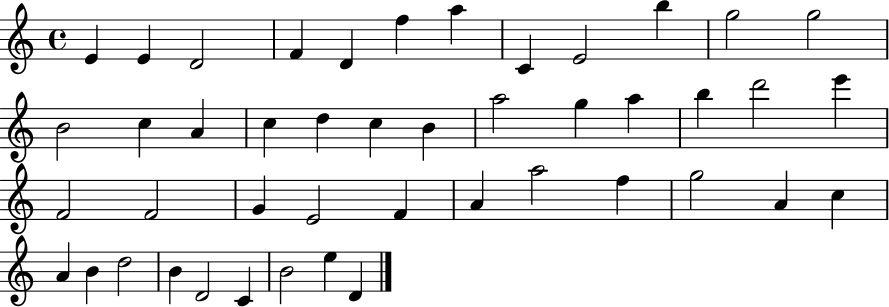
E4/q E4/q D4/h F4/q D4/q F5/q A5/q C4/q E4/h B5/q G5/h G5/h B4/h C5/q A4/q C5/q D5/q C5/q B4/q A5/h G5/q A5/q B5/q D6/h E6/q F4/h F4/h G4/q E4/h F4/q A4/q A5/h F5/q G5/h A4/q C5/q A4/q B4/q D5/h B4/q D4/h C4/q B4/h E5/q D4/q